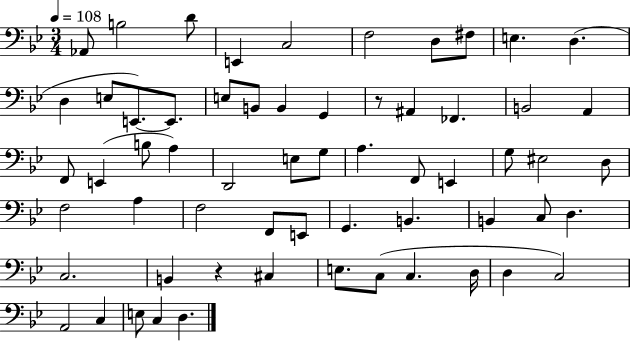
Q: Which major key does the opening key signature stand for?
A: Bb major